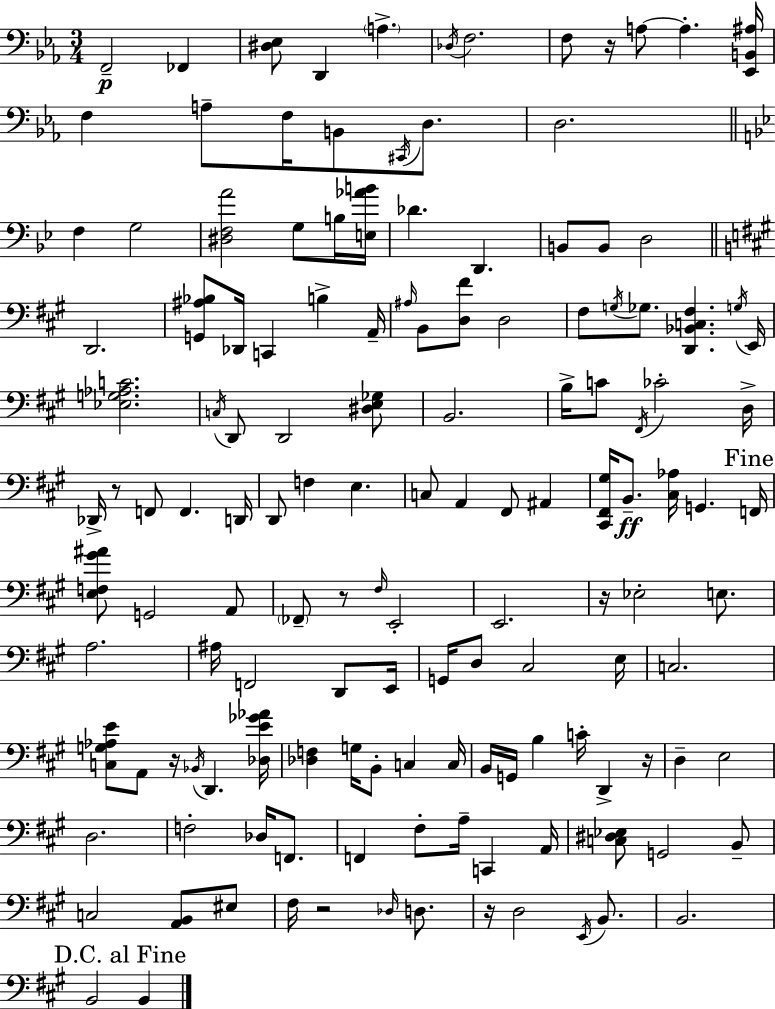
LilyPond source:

{
  \clef bass
  \numericTimeSignature
  \time 3/4
  \key ees \major
  f,2--\p fes,4 | <dis ees>8 d,4 \parenthesize a4.-> | \acciaccatura { des16 } f2. | f8 r16 a8~ a4.-. <ees, b, ais>16 | \break f4 a8-- f16 b,8 \acciaccatura { cis,16 } d8. | d2. | \bar "||" \break \key bes \major f4 g2 | <dis f a'>2 g8 b16 <e aes' b'>16 | des'4. d,4. | b,8 b,8 d2 | \break \bar "||" \break \key a \major d,2. | <g, ais bes>8 des,16 c,4 b4-> a,16-- | \grace { ais16 } b,8 <d fis'>8 d2 | fis8 \acciaccatura { g16 } ges8. <d, bes, c fis>4. \acciaccatura { g16 } e,16 | \break <ees g aes c'>2. | \acciaccatura { c16 } d,8 d,2 <dis e ges>8 | b,2. | b16-> c'8 \acciaccatura { fis,16 } ces'2-. d16-> | \break des,16-> r8 f,8 f,4. d,16 | d,8 f4 e4. | c8 a,4 fis,8 ais,4 | <cis, fis, gis>16 b,8.--\ff <cis aes>16 g,4. f,16 | \break \once \override Score.RehearsalMark.break-visibility = #begin-of-line-invisible \once \override Score.RehearsalMark.self-alignment-X = #RIGHT \mark "Fine" <e f gis' ais'>8 g,2 a,8 | \parenthesize fes,8-- r8 \grace { fis16 } e,2-. | e,2. | r16 ees2-. e8. | \break a2. | ais16 f,2 d,8 e,16 | g,16 d8 cis2 e16 | c2. | \break <c g aes e'>8 a,8 r16 \acciaccatura { bes,16 } d,4. <des e' ges' aes'>16 | <des f>4 g16 b,8-. c4 c16 | b,16 g,16 b4 c'16-. d,4-> r16 | d4-- e2 | \break d2. | f2-. des16 f,8. | f,4 fis8-. a16-- c,4 a,16 | <c dis ees>8 g,2 b,8-- | \break c2 <a, b,>8 eis8 | fis16 r2 \grace { des16 } d8. | r16 d2 \acciaccatura { e,16 } b,8. | b,2. | \break b,2 b,4 | \once \override Score.RehearsalMark.break-visibility = #begin-of-line-invisible \once \override Score.RehearsalMark.self-alignment-X = #RIGHT \mark "D.C. al Fine" \bar "|."
}